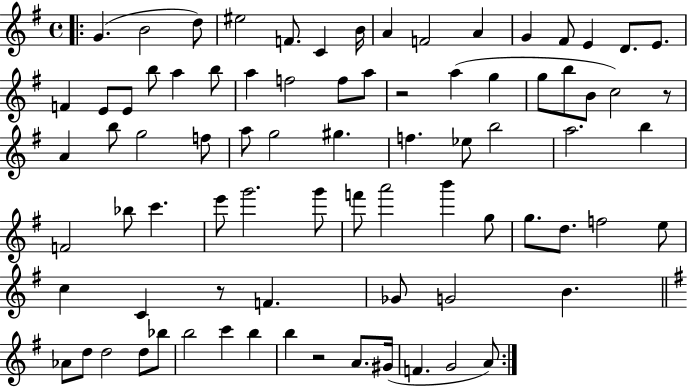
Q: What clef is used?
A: treble